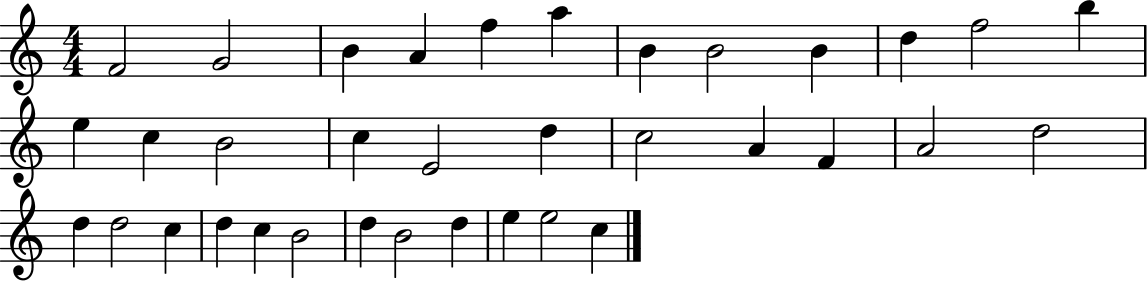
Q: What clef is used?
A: treble